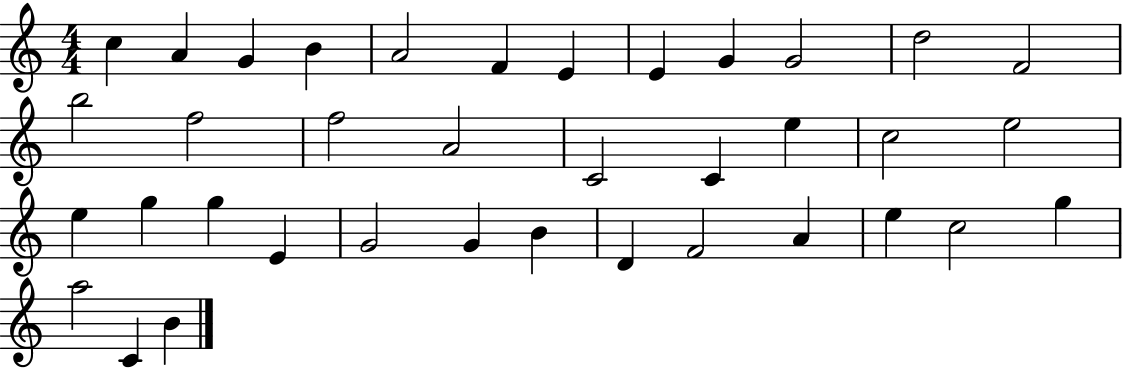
C5/q A4/q G4/q B4/q A4/h F4/q E4/q E4/q G4/q G4/h D5/h F4/h B5/h F5/h F5/h A4/h C4/h C4/q E5/q C5/h E5/h E5/q G5/q G5/q E4/q G4/h G4/q B4/q D4/q F4/h A4/q E5/q C5/h G5/q A5/h C4/q B4/q